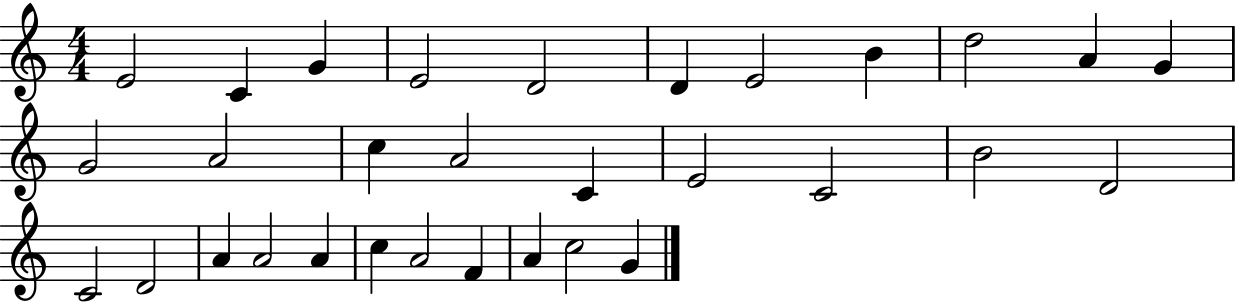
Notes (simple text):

E4/h C4/q G4/q E4/h D4/h D4/q E4/h B4/q D5/h A4/q G4/q G4/h A4/h C5/q A4/h C4/q E4/h C4/h B4/h D4/h C4/h D4/h A4/q A4/h A4/q C5/q A4/h F4/q A4/q C5/h G4/q